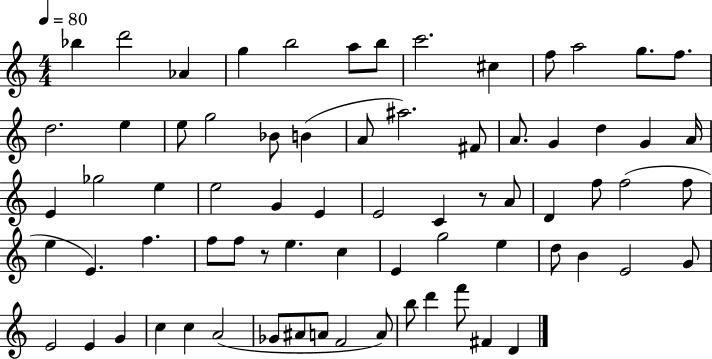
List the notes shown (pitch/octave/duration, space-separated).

Bb5/q D6/h Ab4/q G5/q B5/h A5/e B5/e C6/h. C#5/q F5/e A5/h G5/e. F5/e. D5/h. E5/q E5/e G5/h Bb4/e B4/q A4/e A#5/h. F#4/e A4/e. G4/q D5/q G4/q A4/s E4/q Gb5/h E5/q E5/h G4/q E4/q E4/h C4/q R/e A4/e D4/q F5/e F5/h F5/e E5/q E4/q. F5/q. F5/e F5/e R/e E5/q. C5/q E4/q G5/h E5/q D5/e B4/q E4/h G4/e E4/h E4/q G4/q C5/q C5/q A4/h Gb4/e A#4/e A4/e F4/h A4/e B5/e D6/q F6/e F#4/q D4/q